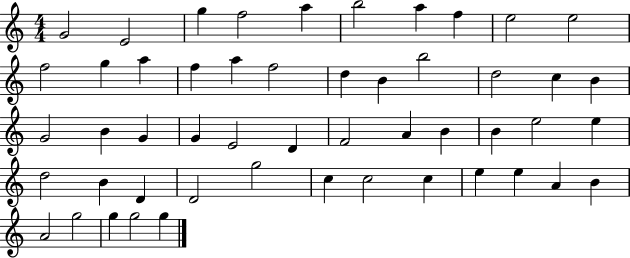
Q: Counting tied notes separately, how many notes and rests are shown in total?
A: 51